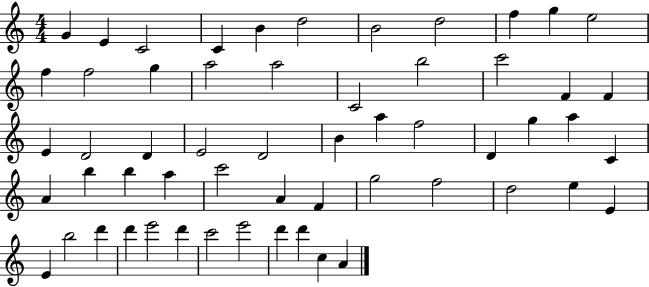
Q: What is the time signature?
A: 4/4